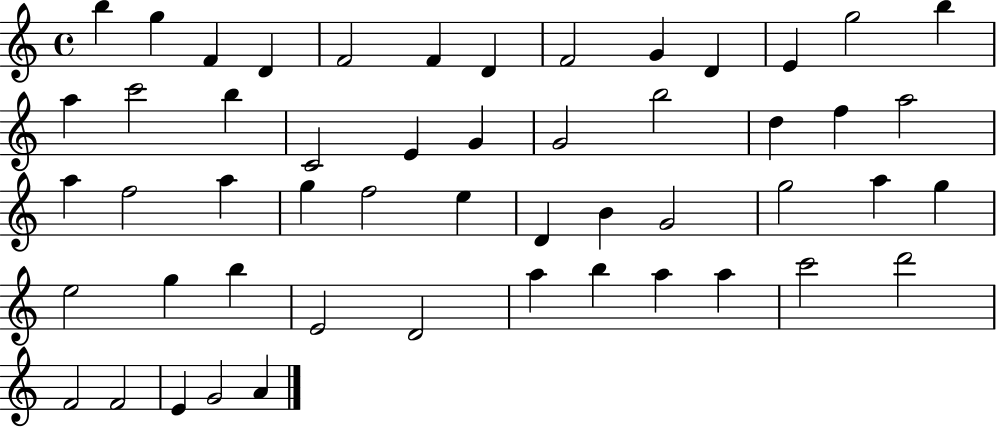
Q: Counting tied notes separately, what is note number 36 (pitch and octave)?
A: G5